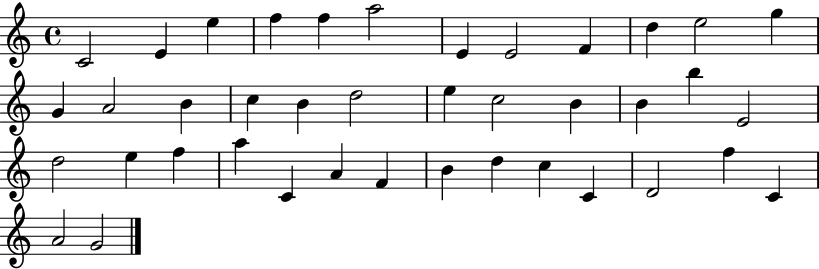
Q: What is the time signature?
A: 4/4